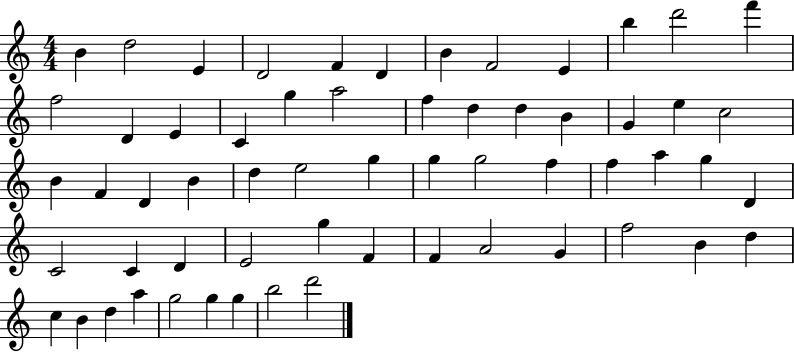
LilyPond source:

{
  \clef treble
  \numericTimeSignature
  \time 4/4
  \key c \major
  b'4 d''2 e'4 | d'2 f'4 d'4 | b'4 f'2 e'4 | b''4 d'''2 f'''4 | \break f''2 d'4 e'4 | c'4 g''4 a''2 | f''4 d''4 d''4 b'4 | g'4 e''4 c''2 | \break b'4 f'4 d'4 b'4 | d''4 e''2 g''4 | g''4 g''2 f''4 | f''4 a''4 g''4 d'4 | \break c'2 c'4 d'4 | e'2 g''4 f'4 | f'4 a'2 g'4 | f''2 b'4 d''4 | \break c''4 b'4 d''4 a''4 | g''2 g''4 g''4 | b''2 d'''2 | \bar "|."
}